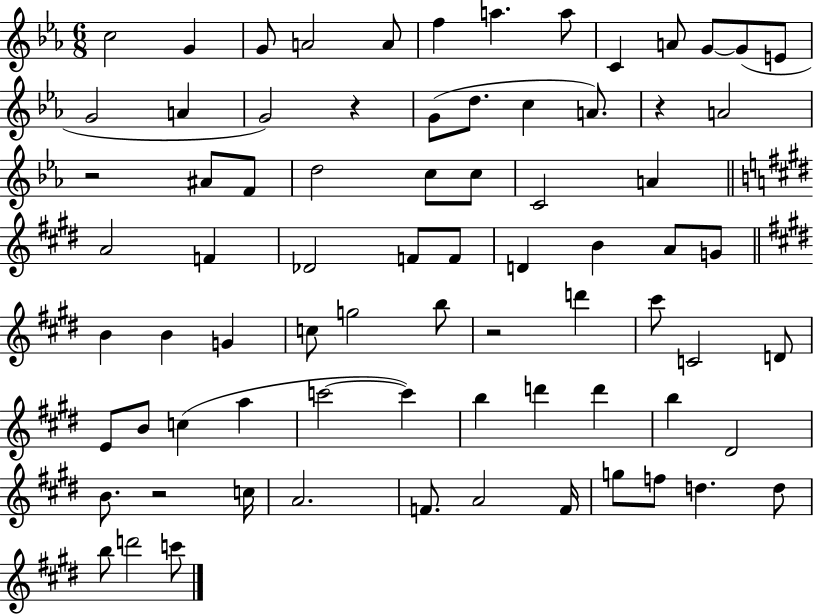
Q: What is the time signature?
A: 6/8